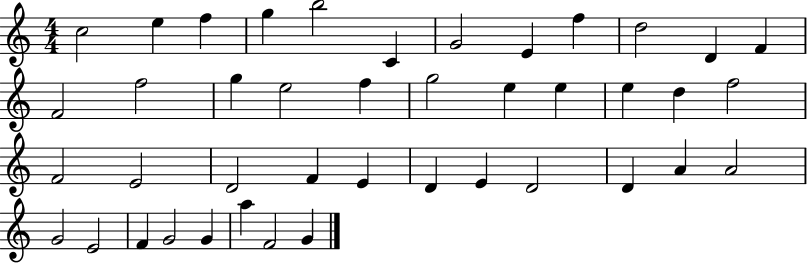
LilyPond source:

{
  \clef treble
  \numericTimeSignature
  \time 4/4
  \key c \major
  c''2 e''4 f''4 | g''4 b''2 c'4 | g'2 e'4 f''4 | d''2 d'4 f'4 | \break f'2 f''2 | g''4 e''2 f''4 | g''2 e''4 e''4 | e''4 d''4 f''2 | \break f'2 e'2 | d'2 f'4 e'4 | d'4 e'4 d'2 | d'4 a'4 a'2 | \break g'2 e'2 | f'4 g'2 g'4 | a''4 f'2 g'4 | \bar "|."
}